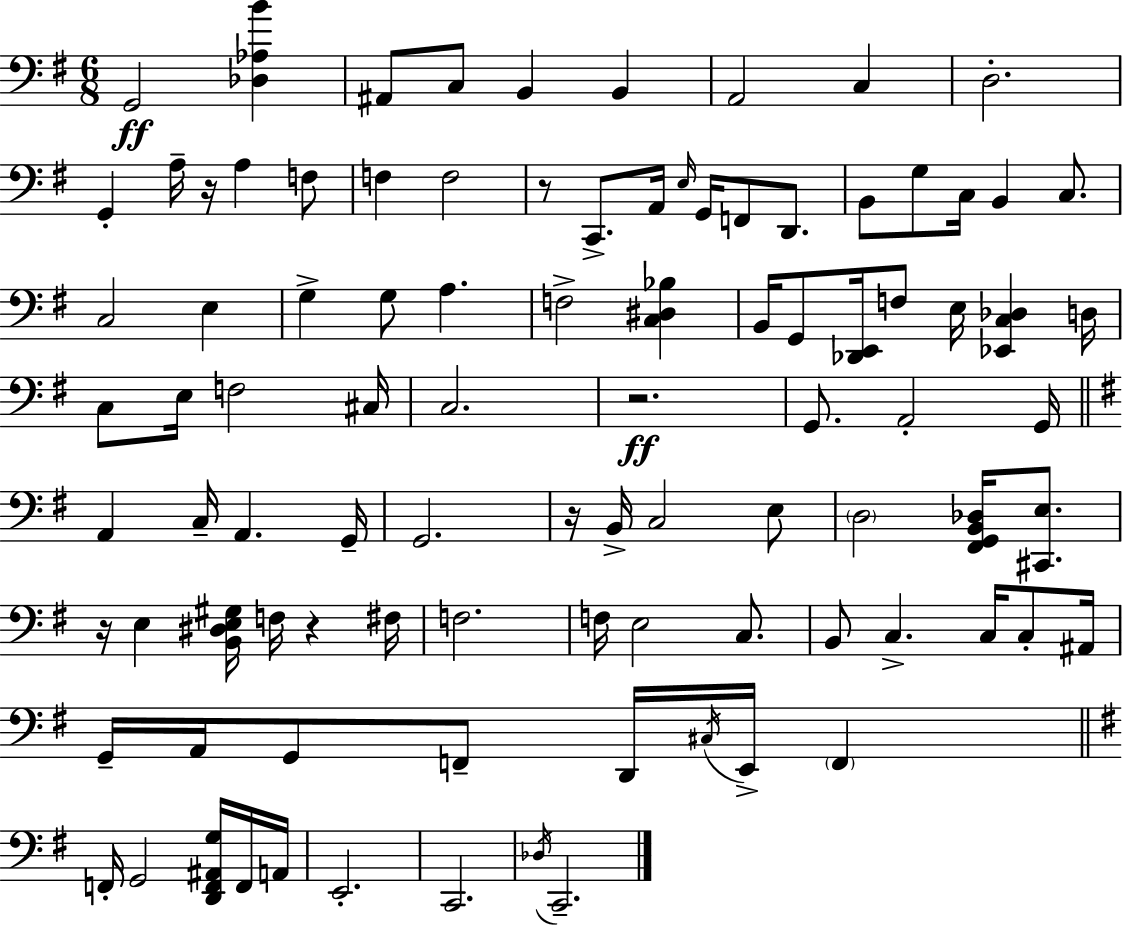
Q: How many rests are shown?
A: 6